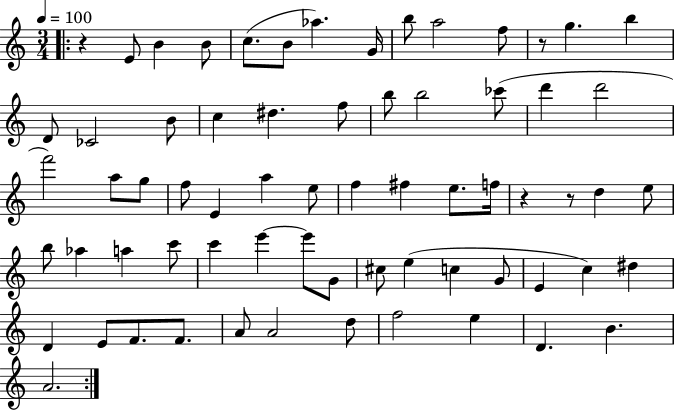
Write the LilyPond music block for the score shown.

{
  \clef treble
  \numericTimeSignature
  \time 3/4
  \key c \major
  \tempo 4 = 100
  \repeat volta 2 { \bar ".|:" r4 e'8 b'4 b'8 | c''8.( b'8 aes''4.) g'16 | b''8 a''2 f''8 | r8 g''4. b''4 | \break d'8 ces'2 b'8 | c''4 dis''4. f''8 | b''8 b''2 ces'''8( | d'''4 d'''2 | \break f'''2) a''8 g''8 | f''8 e'4 a''4 e''8 | f''4 fis''4 e''8. f''16 | r4 r8 d''4 e''8 | \break b''8 aes''4 a''4 c'''8 | c'''4 e'''4~ e'''8 g'8 | cis''8 e''4( c''4 g'8 | e'4 c''4) dis''4 | \break d'4 e'8 f'8. f'8. | a'8 a'2 d''8 | f''2 e''4 | d'4. b'4. | \break a'2. | }
}